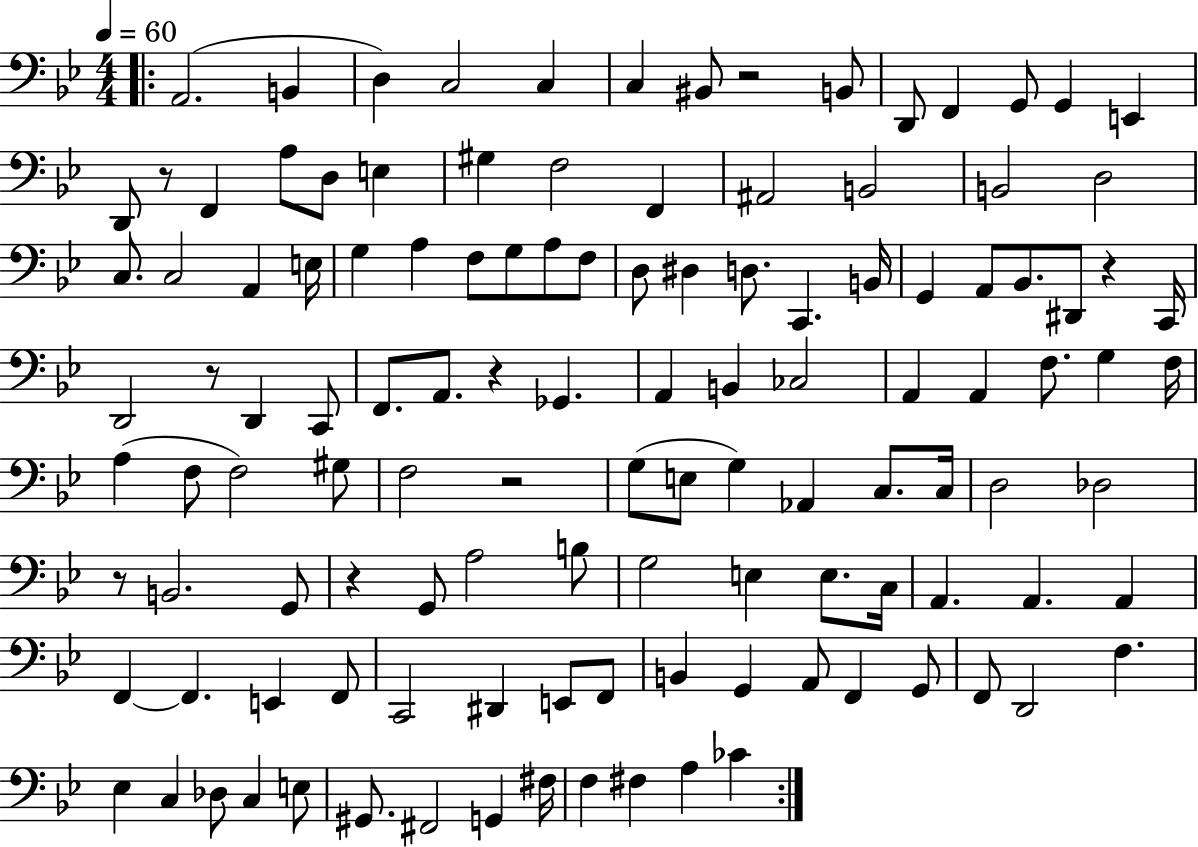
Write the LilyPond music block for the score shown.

{
  \clef bass
  \numericTimeSignature
  \time 4/4
  \key bes \major
  \tempo 4 = 60
  \repeat volta 2 { \bar ".|:" a,2.( b,4 | d4) c2 c4 | c4 bis,8 r2 b,8 | d,8 f,4 g,8 g,4 e,4 | \break d,8 r8 f,4 a8 d8 e4 | gis4 f2 f,4 | ais,2 b,2 | b,2 d2 | \break c8. c2 a,4 e16 | g4 a4 f8 g8 a8 f8 | d8 dis4 d8. c,4. b,16 | g,4 a,8 bes,8. dis,8 r4 c,16 | \break d,2 r8 d,4 c,8 | f,8. a,8. r4 ges,4. | a,4 b,4 ces2 | a,4 a,4 f8. g4 f16 | \break a4( f8 f2) gis8 | f2 r2 | g8( e8 g4) aes,4 c8. c16 | d2 des2 | \break r8 b,2. g,8 | r4 g,8 a2 b8 | g2 e4 e8. c16 | a,4. a,4. a,4 | \break f,4~ f,4. e,4 f,8 | c,2 dis,4 e,8 f,8 | b,4 g,4 a,8 f,4 g,8 | f,8 d,2 f4. | \break ees4 c4 des8 c4 e8 | gis,8. fis,2 g,4 fis16 | f4 fis4 a4 ces'4 | }
}